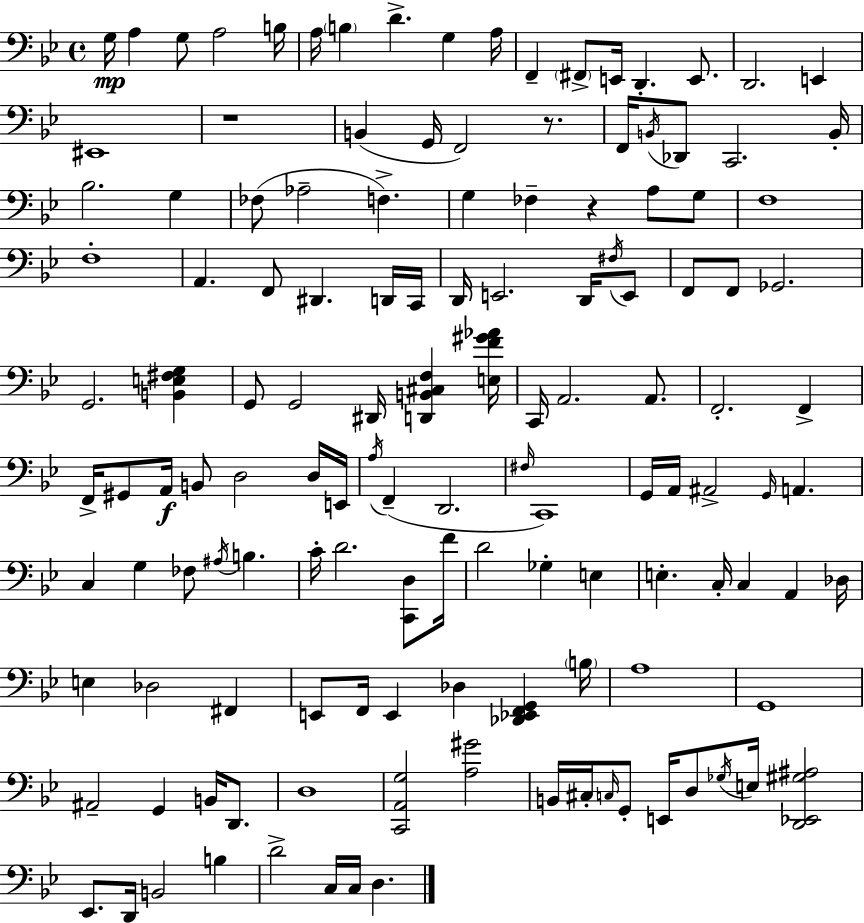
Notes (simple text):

G3/s A3/q G3/e A3/h B3/s A3/s B3/q D4/q. G3/q A3/s F2/q F#2/e E2/s D2/q. E2/e. D2/h. E2/q E#2/w R/w B2/q G2/s F2/h R/e. F2/s {B2/s} Db2/e C2/h. B2/s Bb3/h. G3/q Fb3/e Ab3/h F3/q. G3/q Fb3/q R/q A3/e G3/e F3/w F3/w A2/q. F2/e D#2/q. D2/s C2/s D2/s E2/h. D2/s {F#3/s} E2/e F2/e F2/e Gb2/h. G2/h. [B2,E3,F#3,G3]/q G2/e G2/h D#2/s [D2,B2,C#3,F3]/q [E3,F4,G#4,Ab4]/s C2/s A2/h. A2/e. F2/h. F2/q F2/s G#2/e A2/s B2/e D3/h D3/s E2/s {A3/s} F2/q D2/h. {F#3/s} C2/w G2/s A2/s A#2/h {G2/s} A2/q. C3/q G3/q Fb3/e {A#3/s} B3/q. C4/s D4/h. [C2,D3]/e F4/s D4/h Gb3/q E3/q E3/q. C3/s C3/q A2/q Db3/s E3/q Db3/h F#2/q E2/e F2/s E2/q Db3/q [Db2,Eb2,F2,G2]/q B3/s A3/w G2/w A#2/h G2/q B2/s D2/e. D3/w [C2,A2,G3]/h [A3,G#4]/h B2/s C#3/s {C3/s} G2/e E2/s D3/e {Gb3/s} E3/s [D2,Eb2,G#3,A#3]/h Eb2/e. D2/s B2/h B3/q D4/h C3/s C3/s D3/q.